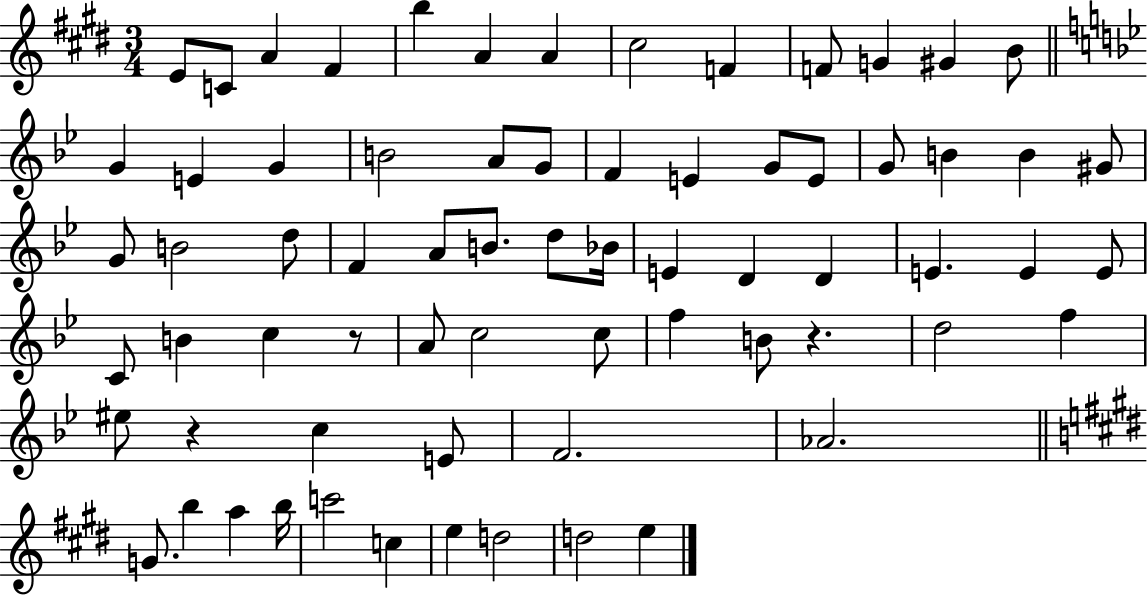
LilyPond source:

{
  \clef treble
  \numericTimeSignature
  \time 3/4
  \key e \major
  e'8 c'8 a'4 fis'4 | b''4 a'4 a'4 | cis''2 f'4 | f'8 g'4 gis'4 b'8 | \break \bar "||" \break \key bes \major g'4 e'4 g'4 | b'2 a'8 g'8 | f'4 e'4 g'8 e'8 | g'8 b'4 b'4 gis'8 | \break g'8 b'2 d''8 | f'4 a'8 b'8. d''8 bes'16 | e'4 d'4 d'4 | e'4. e'4 e'8 | \break c'8 b'4 c''4 r8 | a'8 c''2 c''8 | f''4 b'8 r4. | d''2 f''4 | \break eis''8 r4 c''4 e'8 | f'2. | aes'2. | \bar "||" \break \key e \major g'8. b''4 a''4 b''16 | c'''2 c''4 | e''4 d''2 | d''2 e''4 | \break \bar "|."
}